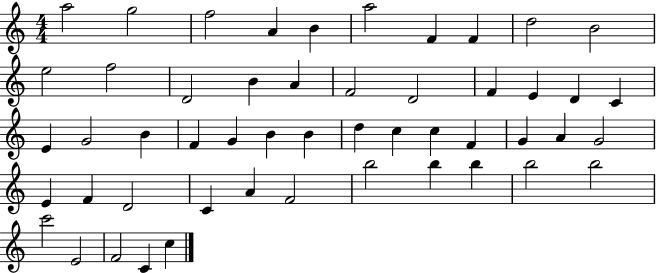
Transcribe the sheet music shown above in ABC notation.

X:1
T:
M:4/4
L:1/8
K:C
a4 g4 | f4 A2 B2 | a4 F2 F2 | d4 B4 |
e4 f4 | D4 B2 A2 | F4 D4 | F2 E2 D2 C2 |
E2 G4 B2 | F2 G2 B2 B2 | d2 c2 c2 F2 | G2 A2 G4 |
E2 F2 D4 | C2 A2 F4 | b4 b2 b2 | b4 b4 |
c'4 E4 | F4 C2 c2 |]